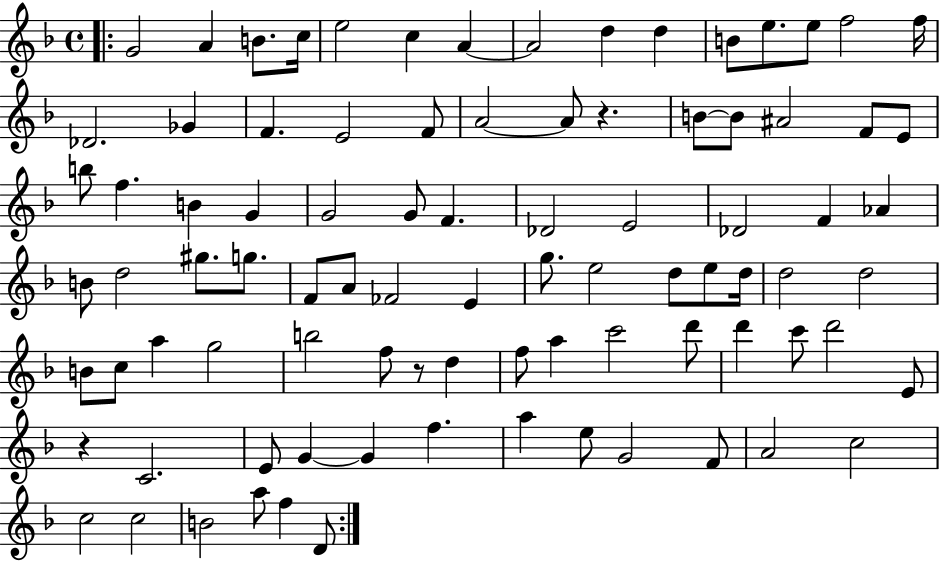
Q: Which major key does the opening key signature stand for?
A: F major